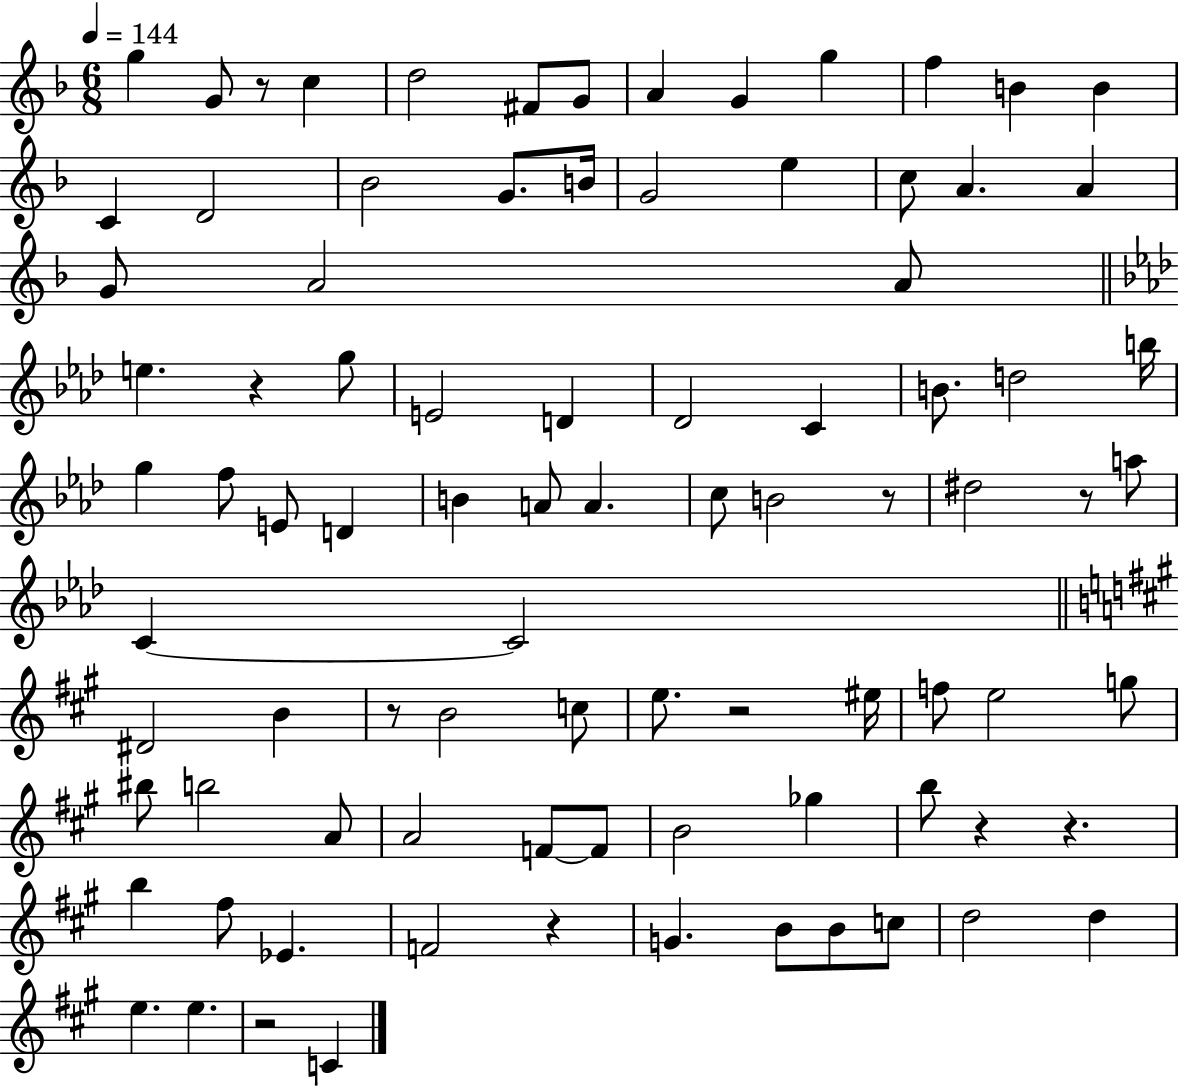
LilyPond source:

{
  \clef treble
  \numericTimeSignature
  \time 6/8
  \key f \major
  \tempo 4 = 144
  g''4 g'8 r8 c''4 | d''2 fis'8 g'8 | a'4 g'4 g''4 | f''4 b'4 b'4 | \break c'4 d'2 | bes'2 g'8. b'16 | g'2 e''4 | c''8 a'4. a'4 | \break g'8 a'2 a'8 | \bar "||" \break \key f \minor e''4. r4 g''8 | e'2 d'4 | des'2 c'4 | b'8. d''2 b''16 | \break g''4 f''8 e'8 d'4 | b'4 a'8 a'4. | c''8 b'2 r8 | dis''2 r8 a''8 | \break c'4~ c'2 | \bar "||" \break \key a \major dis'2 b'4 | r8 b'2 c''8 | e''8. r2 eis''16 | f''8 e''2 g''8 | \break bis''8 b''2 a'8 | a'2 f'8~ f'8 | b'2 ges''4 | b''8 r4 r4. | \break b''4 fis''8 ees'4. | f'2 r4 | g'4. b'8 b'8 c''8 | d''2 d''4 | \break e''4. e''4. | r2 c'4 | \bar "|."
}